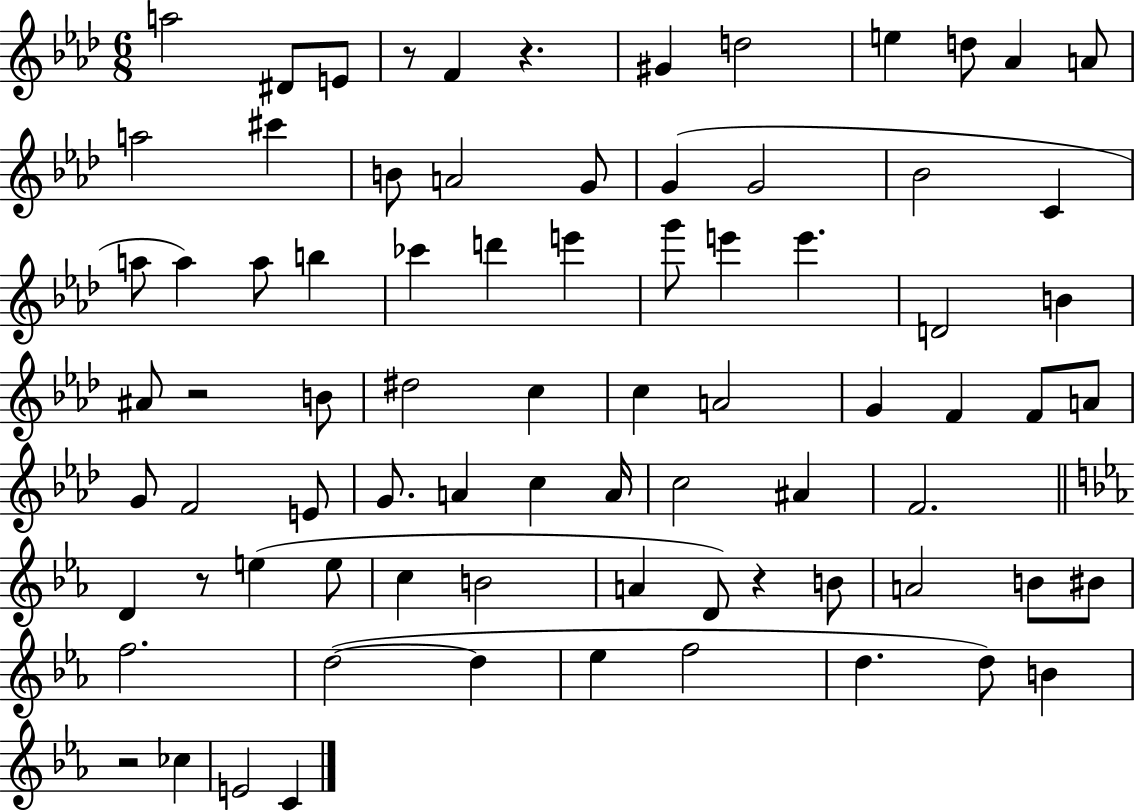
X:1
T:
M:6/8
L:1/8
K:Ab
=a4 ^D =E | z F2 z3 | ^G2 =d4 | =e2 =d A2 =A |
=a4 ^c'2 | =B =A4 G | (G2 G4 | B4 C2 |
=a =a2) =a =b2 | _c'2 =d'2 =e'2 | g' =e'2 =e'3 | =D4 =B2 |
^A z4 =B | ^d4 c2 | c2 =A4 | G2 F2 F =A |
G F4 =E | G3/2 =A2 c2 =A/2 | c4 ^A2 | F6 ||
K:Eb
D2 z (=e2 =e | c2 =B4 | =A2 D) z2 =B | =A4 =B ^B |
f6 | (d4- d2 | e2 f4 | d3 d) =B2 |
z4 _c2 | =E4 C2 |]